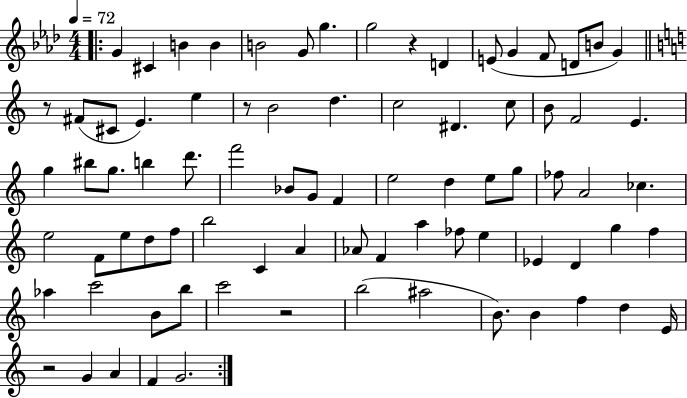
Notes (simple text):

G4/q C#4/q B4/q B4/q B4/h G4/e G5/q. G5/h R/q D4/q E4/e G4/q F4/e D4/e B4/e G4/q R/e F#4/e C#4/e E4/q. E5/q R/e B4/h D5/q. C5/h D#4/q. C5/e B4/e F4/h E4/q. G5/q B#5/e G5/e. B5/q D6/e. F6/h Bb4/e G4/e F4/q E5/h D5/q E5/e G5/e Fb5/e A4/h Cb5/q. E5/h F4/e E5/e D5/e F5/e B5/h C4/q A4/q Ab4/e F4/q A5/q Fb5/e E5/q Eb4/q D4/q G5/q F5/q Ab5/q C6/h B4/e B5/e C6/h R/h B5/h A#5/h B4/e. B4/q F5/q D5/q E4/s R/h G4/q A4/q F4/q G4/h.